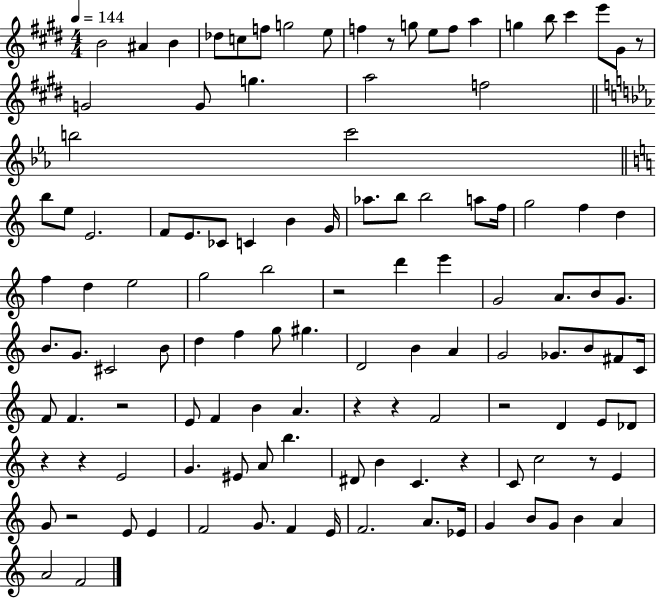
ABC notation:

X:1
T:
M:4/4
L:1/8
Q:1/4=144
K:E
B4 ^A2 B2 | _d =c =f =g4 e | =f2 z =g e =f a2 | =g2 b c'2 e' ^G z |
=G4 =G =g3 | a4 =f4 ||
K:Eb
=b4 c'4 ||
K:C
b e E6 | F E3/2 _C =C2 B2 G/2 | _a3/2 b b4 =a f/2 | g4 f2 d2 |
f2 d2 e4 | g4 b4 | z4 d'2 e'2 | G4 A3/2 B G3/2 |
B3/2 G3/2 ^C4 B | d2 f2 g ^g3 | D4 B2 A2 | G4 _G3/2 B ^F C/2 |
F F3 z4 | E F2 B2 A3 | z2 z2 F4 | z4 D2 E _D |
z2 z2 E4 | G3 ^E A b3 | ^D B2 C3 z2 | C c4 z E2 |
G z4 E E2 | F4 G3/2 F2 E/2 | F6 A3/2 _E/2 | G2 B G B2 A2 |
A4 F4 |]